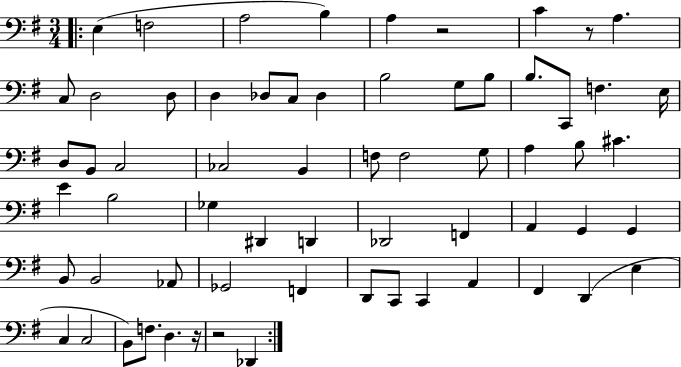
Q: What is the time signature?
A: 3/4